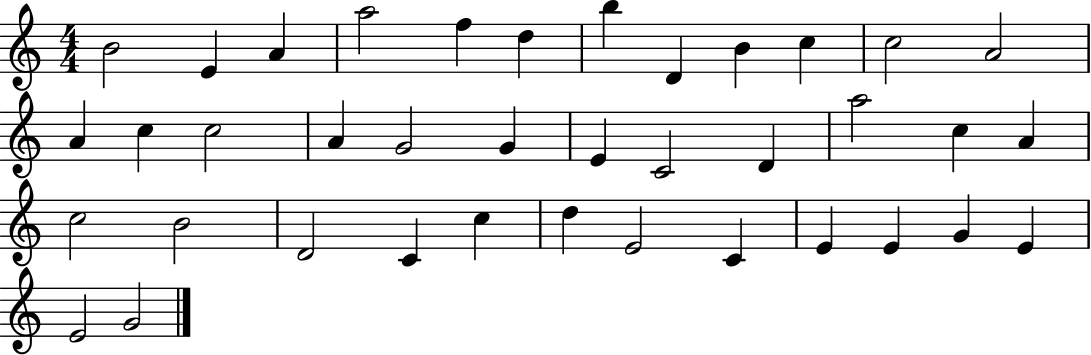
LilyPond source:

{
  \clef treble
  \numericTimeSignature
  \time 4/4
  \key c \major
  b'2 e'4 a'4 | a''2 f''4 d''4 | b''4 d'4 b'4 c''4 | c''2 a'2 | \break a'4 c''4 c''2 | a'4 g'2 g'4 | e'4 c'2 d'4 | a''2 c''4 a'4 | \break c''2 b'2 | d'2 c'4 c''4 | d''4 e'2 c'4 | e'4 e'4 g'4 e'4 | \break e'2 g'2 | \bar "|."
}